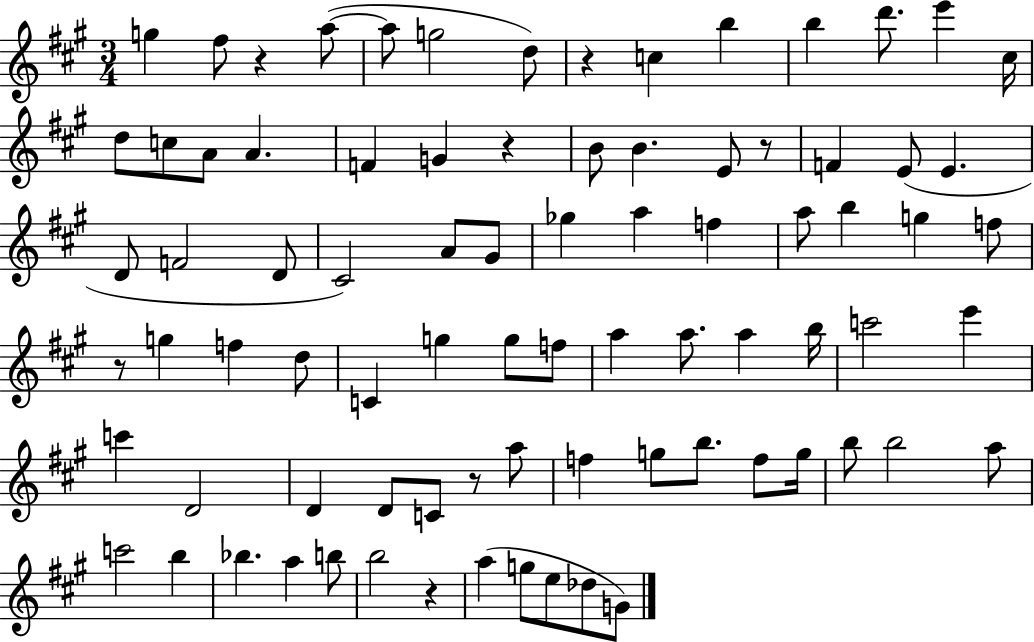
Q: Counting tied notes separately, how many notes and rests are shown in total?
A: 82